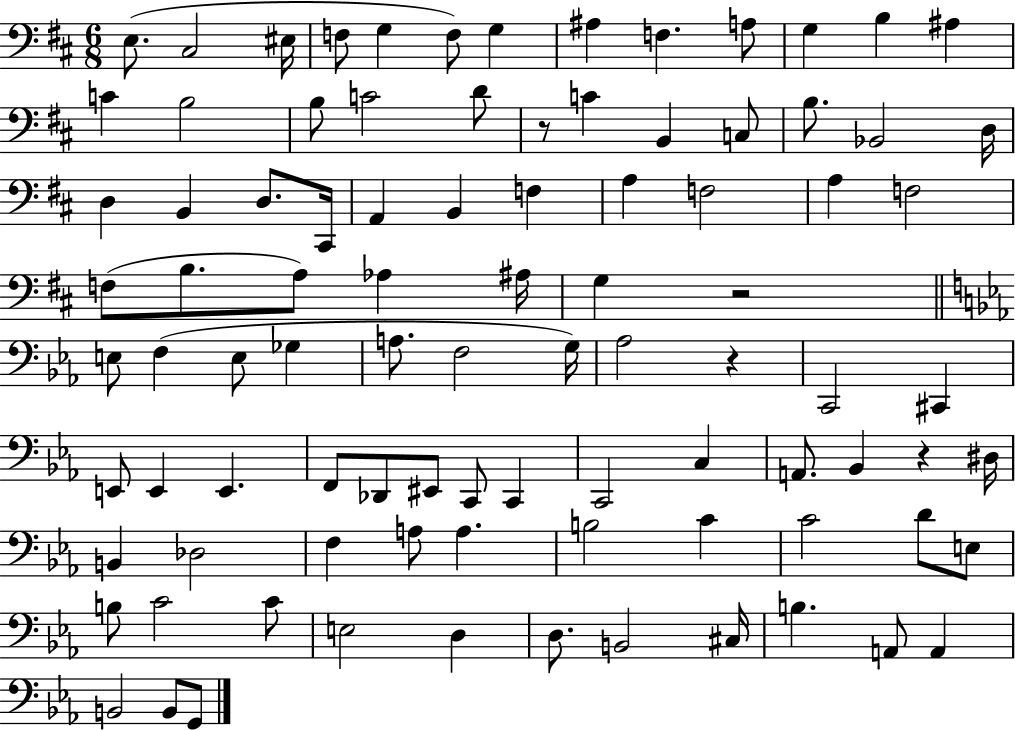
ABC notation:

X:1
T:
M:6/8
L:1/8
K:D clef=bass
(E,3/2 C,4 ^E,/2 | =F, G,2 =F,) G,2 | ^A,2 =F,3 =A, | G,2 B,2 ^A,2 |
=C2 B,4 | B, =C4 D | z =C2 B,,2 =C, | B,3/2 _B,,4 D,/2 |
D,2 B,,2 D,3/2 C,,/2 | A,,2 B,,2 =F,2 | A,2 =F,4 | A,2 =F,4 |
(=F, B,3/2 A,) _A,2 ^A,/2 | G,2 z4 ||
K:Cm clef=bass
=E, (F,2 =E, _G,2 | =A,3/2 F,4 G,/2) | A,4 z2 | C,,4 ^C,,2 |
=E,, =E,,2 =E,,3 | F,, _D,, ^E,, C,, C,,2 | C,,4 C,2 | =A,,3/2 B,,2 z2 ^D,/2 |
=B,,2 _D,4 | F,2 =A, =A,3 | =B,4 C2 | C4 D =E, |
=B, C4 C | =E,4 D,2 | D,3/2 =B,,4 ^C,/2 | =B,3 =A,, =A,,2 |
=B,,4 =B,, G,, |]